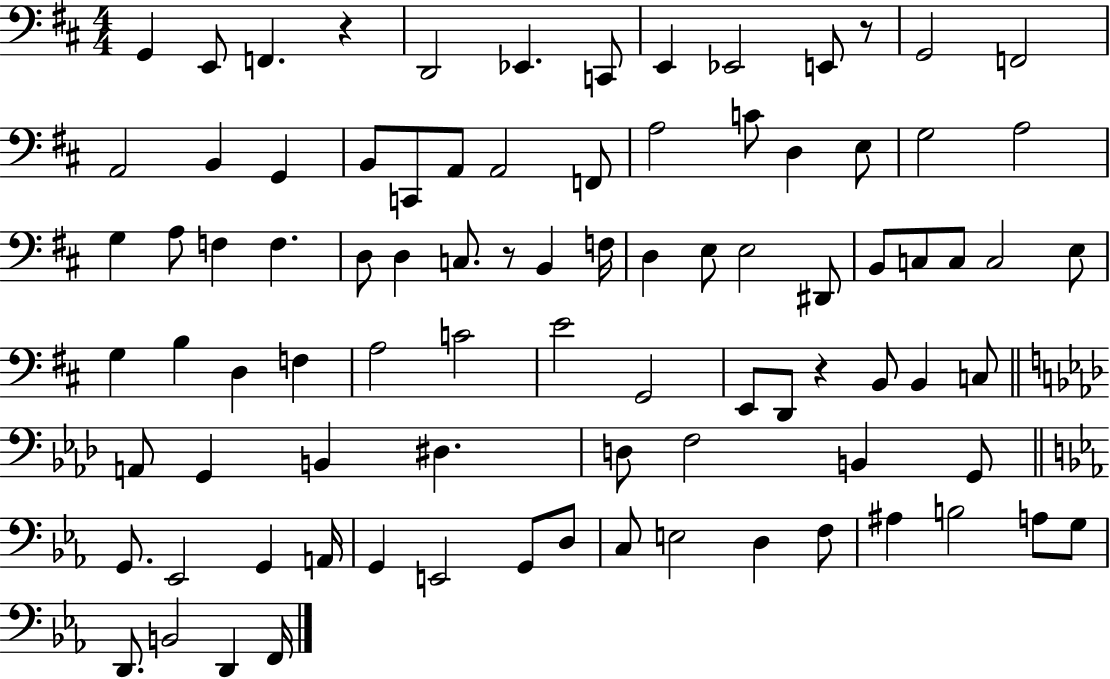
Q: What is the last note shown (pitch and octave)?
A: F2